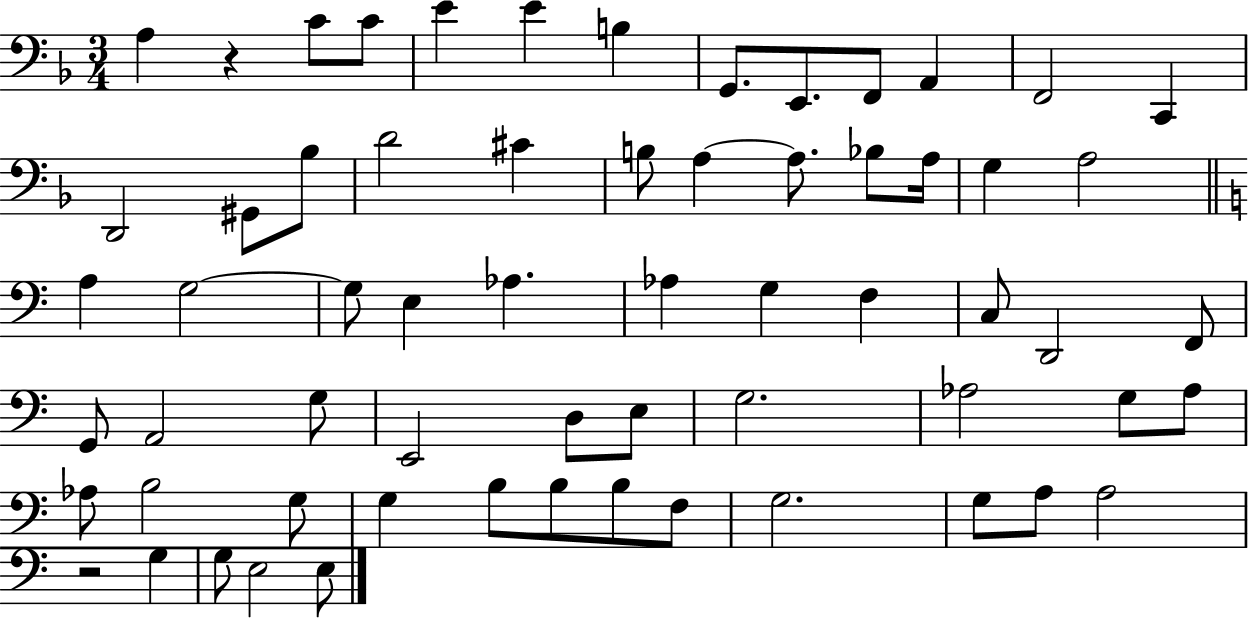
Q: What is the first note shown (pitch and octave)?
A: A3